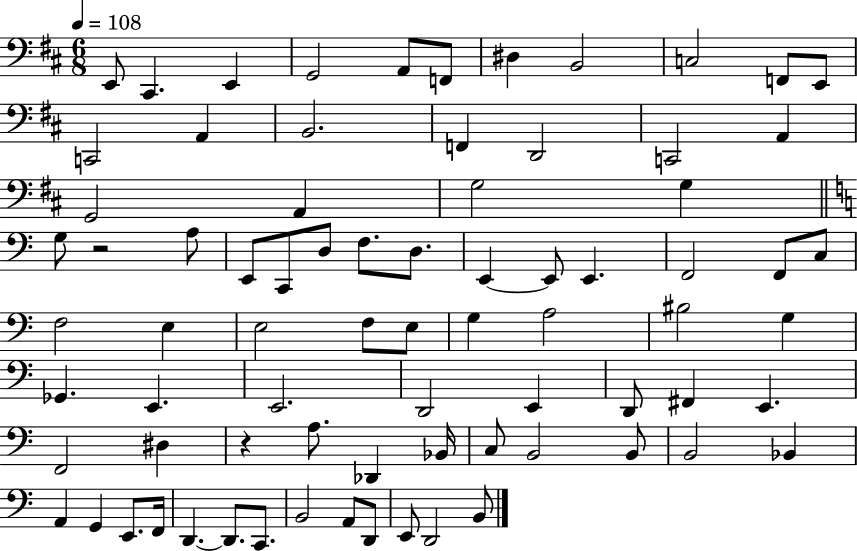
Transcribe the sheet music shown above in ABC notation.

X:1
T:
M:6/8
L:1/8
Q:1/4=108
K:D clef=bass
E,, C,,3 E,,2 | G,,4 A,, =F,, | ^D,2 B,,4 | =C,4 =F,, E,, |
=C,,4 A,,2 | B,,6 | =F,,2 D,,4 | =C,,4 A,,2 |
G,,4 A,,2 | G,4 G,2 ||
K:Am clef=bass
G, z4 A, | E,, C,, D, F,3/2 D,3/2 | E,,2- E,, E,,3 | F,,4 F,, C, |
F,4 E,2 | E,4 F, E, | G,2 A,4 | ^B,4 G,2 |
_G,,3 E,,3 | E,,6 | D,,4 E,,2 | D,, ^F,,2 E,,3 |
F,,4 ^D,2 | z2 A,3/2 _D,,2 _B,,/2 | C, B,,4 B,, | B,,4 _B,,2 |
A,,2 G,,2 E,,3/2 F,,/2 | D,,3- D,,3/2 C,,3/2 | B,,4 A,, D,, | E,, D,,4 B,, |]